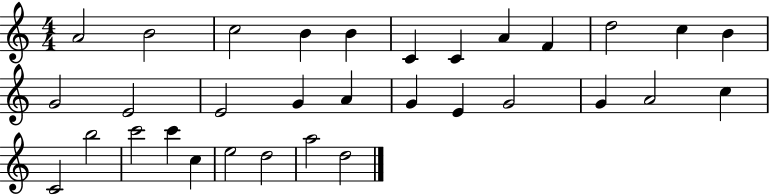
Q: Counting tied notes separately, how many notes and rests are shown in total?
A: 32